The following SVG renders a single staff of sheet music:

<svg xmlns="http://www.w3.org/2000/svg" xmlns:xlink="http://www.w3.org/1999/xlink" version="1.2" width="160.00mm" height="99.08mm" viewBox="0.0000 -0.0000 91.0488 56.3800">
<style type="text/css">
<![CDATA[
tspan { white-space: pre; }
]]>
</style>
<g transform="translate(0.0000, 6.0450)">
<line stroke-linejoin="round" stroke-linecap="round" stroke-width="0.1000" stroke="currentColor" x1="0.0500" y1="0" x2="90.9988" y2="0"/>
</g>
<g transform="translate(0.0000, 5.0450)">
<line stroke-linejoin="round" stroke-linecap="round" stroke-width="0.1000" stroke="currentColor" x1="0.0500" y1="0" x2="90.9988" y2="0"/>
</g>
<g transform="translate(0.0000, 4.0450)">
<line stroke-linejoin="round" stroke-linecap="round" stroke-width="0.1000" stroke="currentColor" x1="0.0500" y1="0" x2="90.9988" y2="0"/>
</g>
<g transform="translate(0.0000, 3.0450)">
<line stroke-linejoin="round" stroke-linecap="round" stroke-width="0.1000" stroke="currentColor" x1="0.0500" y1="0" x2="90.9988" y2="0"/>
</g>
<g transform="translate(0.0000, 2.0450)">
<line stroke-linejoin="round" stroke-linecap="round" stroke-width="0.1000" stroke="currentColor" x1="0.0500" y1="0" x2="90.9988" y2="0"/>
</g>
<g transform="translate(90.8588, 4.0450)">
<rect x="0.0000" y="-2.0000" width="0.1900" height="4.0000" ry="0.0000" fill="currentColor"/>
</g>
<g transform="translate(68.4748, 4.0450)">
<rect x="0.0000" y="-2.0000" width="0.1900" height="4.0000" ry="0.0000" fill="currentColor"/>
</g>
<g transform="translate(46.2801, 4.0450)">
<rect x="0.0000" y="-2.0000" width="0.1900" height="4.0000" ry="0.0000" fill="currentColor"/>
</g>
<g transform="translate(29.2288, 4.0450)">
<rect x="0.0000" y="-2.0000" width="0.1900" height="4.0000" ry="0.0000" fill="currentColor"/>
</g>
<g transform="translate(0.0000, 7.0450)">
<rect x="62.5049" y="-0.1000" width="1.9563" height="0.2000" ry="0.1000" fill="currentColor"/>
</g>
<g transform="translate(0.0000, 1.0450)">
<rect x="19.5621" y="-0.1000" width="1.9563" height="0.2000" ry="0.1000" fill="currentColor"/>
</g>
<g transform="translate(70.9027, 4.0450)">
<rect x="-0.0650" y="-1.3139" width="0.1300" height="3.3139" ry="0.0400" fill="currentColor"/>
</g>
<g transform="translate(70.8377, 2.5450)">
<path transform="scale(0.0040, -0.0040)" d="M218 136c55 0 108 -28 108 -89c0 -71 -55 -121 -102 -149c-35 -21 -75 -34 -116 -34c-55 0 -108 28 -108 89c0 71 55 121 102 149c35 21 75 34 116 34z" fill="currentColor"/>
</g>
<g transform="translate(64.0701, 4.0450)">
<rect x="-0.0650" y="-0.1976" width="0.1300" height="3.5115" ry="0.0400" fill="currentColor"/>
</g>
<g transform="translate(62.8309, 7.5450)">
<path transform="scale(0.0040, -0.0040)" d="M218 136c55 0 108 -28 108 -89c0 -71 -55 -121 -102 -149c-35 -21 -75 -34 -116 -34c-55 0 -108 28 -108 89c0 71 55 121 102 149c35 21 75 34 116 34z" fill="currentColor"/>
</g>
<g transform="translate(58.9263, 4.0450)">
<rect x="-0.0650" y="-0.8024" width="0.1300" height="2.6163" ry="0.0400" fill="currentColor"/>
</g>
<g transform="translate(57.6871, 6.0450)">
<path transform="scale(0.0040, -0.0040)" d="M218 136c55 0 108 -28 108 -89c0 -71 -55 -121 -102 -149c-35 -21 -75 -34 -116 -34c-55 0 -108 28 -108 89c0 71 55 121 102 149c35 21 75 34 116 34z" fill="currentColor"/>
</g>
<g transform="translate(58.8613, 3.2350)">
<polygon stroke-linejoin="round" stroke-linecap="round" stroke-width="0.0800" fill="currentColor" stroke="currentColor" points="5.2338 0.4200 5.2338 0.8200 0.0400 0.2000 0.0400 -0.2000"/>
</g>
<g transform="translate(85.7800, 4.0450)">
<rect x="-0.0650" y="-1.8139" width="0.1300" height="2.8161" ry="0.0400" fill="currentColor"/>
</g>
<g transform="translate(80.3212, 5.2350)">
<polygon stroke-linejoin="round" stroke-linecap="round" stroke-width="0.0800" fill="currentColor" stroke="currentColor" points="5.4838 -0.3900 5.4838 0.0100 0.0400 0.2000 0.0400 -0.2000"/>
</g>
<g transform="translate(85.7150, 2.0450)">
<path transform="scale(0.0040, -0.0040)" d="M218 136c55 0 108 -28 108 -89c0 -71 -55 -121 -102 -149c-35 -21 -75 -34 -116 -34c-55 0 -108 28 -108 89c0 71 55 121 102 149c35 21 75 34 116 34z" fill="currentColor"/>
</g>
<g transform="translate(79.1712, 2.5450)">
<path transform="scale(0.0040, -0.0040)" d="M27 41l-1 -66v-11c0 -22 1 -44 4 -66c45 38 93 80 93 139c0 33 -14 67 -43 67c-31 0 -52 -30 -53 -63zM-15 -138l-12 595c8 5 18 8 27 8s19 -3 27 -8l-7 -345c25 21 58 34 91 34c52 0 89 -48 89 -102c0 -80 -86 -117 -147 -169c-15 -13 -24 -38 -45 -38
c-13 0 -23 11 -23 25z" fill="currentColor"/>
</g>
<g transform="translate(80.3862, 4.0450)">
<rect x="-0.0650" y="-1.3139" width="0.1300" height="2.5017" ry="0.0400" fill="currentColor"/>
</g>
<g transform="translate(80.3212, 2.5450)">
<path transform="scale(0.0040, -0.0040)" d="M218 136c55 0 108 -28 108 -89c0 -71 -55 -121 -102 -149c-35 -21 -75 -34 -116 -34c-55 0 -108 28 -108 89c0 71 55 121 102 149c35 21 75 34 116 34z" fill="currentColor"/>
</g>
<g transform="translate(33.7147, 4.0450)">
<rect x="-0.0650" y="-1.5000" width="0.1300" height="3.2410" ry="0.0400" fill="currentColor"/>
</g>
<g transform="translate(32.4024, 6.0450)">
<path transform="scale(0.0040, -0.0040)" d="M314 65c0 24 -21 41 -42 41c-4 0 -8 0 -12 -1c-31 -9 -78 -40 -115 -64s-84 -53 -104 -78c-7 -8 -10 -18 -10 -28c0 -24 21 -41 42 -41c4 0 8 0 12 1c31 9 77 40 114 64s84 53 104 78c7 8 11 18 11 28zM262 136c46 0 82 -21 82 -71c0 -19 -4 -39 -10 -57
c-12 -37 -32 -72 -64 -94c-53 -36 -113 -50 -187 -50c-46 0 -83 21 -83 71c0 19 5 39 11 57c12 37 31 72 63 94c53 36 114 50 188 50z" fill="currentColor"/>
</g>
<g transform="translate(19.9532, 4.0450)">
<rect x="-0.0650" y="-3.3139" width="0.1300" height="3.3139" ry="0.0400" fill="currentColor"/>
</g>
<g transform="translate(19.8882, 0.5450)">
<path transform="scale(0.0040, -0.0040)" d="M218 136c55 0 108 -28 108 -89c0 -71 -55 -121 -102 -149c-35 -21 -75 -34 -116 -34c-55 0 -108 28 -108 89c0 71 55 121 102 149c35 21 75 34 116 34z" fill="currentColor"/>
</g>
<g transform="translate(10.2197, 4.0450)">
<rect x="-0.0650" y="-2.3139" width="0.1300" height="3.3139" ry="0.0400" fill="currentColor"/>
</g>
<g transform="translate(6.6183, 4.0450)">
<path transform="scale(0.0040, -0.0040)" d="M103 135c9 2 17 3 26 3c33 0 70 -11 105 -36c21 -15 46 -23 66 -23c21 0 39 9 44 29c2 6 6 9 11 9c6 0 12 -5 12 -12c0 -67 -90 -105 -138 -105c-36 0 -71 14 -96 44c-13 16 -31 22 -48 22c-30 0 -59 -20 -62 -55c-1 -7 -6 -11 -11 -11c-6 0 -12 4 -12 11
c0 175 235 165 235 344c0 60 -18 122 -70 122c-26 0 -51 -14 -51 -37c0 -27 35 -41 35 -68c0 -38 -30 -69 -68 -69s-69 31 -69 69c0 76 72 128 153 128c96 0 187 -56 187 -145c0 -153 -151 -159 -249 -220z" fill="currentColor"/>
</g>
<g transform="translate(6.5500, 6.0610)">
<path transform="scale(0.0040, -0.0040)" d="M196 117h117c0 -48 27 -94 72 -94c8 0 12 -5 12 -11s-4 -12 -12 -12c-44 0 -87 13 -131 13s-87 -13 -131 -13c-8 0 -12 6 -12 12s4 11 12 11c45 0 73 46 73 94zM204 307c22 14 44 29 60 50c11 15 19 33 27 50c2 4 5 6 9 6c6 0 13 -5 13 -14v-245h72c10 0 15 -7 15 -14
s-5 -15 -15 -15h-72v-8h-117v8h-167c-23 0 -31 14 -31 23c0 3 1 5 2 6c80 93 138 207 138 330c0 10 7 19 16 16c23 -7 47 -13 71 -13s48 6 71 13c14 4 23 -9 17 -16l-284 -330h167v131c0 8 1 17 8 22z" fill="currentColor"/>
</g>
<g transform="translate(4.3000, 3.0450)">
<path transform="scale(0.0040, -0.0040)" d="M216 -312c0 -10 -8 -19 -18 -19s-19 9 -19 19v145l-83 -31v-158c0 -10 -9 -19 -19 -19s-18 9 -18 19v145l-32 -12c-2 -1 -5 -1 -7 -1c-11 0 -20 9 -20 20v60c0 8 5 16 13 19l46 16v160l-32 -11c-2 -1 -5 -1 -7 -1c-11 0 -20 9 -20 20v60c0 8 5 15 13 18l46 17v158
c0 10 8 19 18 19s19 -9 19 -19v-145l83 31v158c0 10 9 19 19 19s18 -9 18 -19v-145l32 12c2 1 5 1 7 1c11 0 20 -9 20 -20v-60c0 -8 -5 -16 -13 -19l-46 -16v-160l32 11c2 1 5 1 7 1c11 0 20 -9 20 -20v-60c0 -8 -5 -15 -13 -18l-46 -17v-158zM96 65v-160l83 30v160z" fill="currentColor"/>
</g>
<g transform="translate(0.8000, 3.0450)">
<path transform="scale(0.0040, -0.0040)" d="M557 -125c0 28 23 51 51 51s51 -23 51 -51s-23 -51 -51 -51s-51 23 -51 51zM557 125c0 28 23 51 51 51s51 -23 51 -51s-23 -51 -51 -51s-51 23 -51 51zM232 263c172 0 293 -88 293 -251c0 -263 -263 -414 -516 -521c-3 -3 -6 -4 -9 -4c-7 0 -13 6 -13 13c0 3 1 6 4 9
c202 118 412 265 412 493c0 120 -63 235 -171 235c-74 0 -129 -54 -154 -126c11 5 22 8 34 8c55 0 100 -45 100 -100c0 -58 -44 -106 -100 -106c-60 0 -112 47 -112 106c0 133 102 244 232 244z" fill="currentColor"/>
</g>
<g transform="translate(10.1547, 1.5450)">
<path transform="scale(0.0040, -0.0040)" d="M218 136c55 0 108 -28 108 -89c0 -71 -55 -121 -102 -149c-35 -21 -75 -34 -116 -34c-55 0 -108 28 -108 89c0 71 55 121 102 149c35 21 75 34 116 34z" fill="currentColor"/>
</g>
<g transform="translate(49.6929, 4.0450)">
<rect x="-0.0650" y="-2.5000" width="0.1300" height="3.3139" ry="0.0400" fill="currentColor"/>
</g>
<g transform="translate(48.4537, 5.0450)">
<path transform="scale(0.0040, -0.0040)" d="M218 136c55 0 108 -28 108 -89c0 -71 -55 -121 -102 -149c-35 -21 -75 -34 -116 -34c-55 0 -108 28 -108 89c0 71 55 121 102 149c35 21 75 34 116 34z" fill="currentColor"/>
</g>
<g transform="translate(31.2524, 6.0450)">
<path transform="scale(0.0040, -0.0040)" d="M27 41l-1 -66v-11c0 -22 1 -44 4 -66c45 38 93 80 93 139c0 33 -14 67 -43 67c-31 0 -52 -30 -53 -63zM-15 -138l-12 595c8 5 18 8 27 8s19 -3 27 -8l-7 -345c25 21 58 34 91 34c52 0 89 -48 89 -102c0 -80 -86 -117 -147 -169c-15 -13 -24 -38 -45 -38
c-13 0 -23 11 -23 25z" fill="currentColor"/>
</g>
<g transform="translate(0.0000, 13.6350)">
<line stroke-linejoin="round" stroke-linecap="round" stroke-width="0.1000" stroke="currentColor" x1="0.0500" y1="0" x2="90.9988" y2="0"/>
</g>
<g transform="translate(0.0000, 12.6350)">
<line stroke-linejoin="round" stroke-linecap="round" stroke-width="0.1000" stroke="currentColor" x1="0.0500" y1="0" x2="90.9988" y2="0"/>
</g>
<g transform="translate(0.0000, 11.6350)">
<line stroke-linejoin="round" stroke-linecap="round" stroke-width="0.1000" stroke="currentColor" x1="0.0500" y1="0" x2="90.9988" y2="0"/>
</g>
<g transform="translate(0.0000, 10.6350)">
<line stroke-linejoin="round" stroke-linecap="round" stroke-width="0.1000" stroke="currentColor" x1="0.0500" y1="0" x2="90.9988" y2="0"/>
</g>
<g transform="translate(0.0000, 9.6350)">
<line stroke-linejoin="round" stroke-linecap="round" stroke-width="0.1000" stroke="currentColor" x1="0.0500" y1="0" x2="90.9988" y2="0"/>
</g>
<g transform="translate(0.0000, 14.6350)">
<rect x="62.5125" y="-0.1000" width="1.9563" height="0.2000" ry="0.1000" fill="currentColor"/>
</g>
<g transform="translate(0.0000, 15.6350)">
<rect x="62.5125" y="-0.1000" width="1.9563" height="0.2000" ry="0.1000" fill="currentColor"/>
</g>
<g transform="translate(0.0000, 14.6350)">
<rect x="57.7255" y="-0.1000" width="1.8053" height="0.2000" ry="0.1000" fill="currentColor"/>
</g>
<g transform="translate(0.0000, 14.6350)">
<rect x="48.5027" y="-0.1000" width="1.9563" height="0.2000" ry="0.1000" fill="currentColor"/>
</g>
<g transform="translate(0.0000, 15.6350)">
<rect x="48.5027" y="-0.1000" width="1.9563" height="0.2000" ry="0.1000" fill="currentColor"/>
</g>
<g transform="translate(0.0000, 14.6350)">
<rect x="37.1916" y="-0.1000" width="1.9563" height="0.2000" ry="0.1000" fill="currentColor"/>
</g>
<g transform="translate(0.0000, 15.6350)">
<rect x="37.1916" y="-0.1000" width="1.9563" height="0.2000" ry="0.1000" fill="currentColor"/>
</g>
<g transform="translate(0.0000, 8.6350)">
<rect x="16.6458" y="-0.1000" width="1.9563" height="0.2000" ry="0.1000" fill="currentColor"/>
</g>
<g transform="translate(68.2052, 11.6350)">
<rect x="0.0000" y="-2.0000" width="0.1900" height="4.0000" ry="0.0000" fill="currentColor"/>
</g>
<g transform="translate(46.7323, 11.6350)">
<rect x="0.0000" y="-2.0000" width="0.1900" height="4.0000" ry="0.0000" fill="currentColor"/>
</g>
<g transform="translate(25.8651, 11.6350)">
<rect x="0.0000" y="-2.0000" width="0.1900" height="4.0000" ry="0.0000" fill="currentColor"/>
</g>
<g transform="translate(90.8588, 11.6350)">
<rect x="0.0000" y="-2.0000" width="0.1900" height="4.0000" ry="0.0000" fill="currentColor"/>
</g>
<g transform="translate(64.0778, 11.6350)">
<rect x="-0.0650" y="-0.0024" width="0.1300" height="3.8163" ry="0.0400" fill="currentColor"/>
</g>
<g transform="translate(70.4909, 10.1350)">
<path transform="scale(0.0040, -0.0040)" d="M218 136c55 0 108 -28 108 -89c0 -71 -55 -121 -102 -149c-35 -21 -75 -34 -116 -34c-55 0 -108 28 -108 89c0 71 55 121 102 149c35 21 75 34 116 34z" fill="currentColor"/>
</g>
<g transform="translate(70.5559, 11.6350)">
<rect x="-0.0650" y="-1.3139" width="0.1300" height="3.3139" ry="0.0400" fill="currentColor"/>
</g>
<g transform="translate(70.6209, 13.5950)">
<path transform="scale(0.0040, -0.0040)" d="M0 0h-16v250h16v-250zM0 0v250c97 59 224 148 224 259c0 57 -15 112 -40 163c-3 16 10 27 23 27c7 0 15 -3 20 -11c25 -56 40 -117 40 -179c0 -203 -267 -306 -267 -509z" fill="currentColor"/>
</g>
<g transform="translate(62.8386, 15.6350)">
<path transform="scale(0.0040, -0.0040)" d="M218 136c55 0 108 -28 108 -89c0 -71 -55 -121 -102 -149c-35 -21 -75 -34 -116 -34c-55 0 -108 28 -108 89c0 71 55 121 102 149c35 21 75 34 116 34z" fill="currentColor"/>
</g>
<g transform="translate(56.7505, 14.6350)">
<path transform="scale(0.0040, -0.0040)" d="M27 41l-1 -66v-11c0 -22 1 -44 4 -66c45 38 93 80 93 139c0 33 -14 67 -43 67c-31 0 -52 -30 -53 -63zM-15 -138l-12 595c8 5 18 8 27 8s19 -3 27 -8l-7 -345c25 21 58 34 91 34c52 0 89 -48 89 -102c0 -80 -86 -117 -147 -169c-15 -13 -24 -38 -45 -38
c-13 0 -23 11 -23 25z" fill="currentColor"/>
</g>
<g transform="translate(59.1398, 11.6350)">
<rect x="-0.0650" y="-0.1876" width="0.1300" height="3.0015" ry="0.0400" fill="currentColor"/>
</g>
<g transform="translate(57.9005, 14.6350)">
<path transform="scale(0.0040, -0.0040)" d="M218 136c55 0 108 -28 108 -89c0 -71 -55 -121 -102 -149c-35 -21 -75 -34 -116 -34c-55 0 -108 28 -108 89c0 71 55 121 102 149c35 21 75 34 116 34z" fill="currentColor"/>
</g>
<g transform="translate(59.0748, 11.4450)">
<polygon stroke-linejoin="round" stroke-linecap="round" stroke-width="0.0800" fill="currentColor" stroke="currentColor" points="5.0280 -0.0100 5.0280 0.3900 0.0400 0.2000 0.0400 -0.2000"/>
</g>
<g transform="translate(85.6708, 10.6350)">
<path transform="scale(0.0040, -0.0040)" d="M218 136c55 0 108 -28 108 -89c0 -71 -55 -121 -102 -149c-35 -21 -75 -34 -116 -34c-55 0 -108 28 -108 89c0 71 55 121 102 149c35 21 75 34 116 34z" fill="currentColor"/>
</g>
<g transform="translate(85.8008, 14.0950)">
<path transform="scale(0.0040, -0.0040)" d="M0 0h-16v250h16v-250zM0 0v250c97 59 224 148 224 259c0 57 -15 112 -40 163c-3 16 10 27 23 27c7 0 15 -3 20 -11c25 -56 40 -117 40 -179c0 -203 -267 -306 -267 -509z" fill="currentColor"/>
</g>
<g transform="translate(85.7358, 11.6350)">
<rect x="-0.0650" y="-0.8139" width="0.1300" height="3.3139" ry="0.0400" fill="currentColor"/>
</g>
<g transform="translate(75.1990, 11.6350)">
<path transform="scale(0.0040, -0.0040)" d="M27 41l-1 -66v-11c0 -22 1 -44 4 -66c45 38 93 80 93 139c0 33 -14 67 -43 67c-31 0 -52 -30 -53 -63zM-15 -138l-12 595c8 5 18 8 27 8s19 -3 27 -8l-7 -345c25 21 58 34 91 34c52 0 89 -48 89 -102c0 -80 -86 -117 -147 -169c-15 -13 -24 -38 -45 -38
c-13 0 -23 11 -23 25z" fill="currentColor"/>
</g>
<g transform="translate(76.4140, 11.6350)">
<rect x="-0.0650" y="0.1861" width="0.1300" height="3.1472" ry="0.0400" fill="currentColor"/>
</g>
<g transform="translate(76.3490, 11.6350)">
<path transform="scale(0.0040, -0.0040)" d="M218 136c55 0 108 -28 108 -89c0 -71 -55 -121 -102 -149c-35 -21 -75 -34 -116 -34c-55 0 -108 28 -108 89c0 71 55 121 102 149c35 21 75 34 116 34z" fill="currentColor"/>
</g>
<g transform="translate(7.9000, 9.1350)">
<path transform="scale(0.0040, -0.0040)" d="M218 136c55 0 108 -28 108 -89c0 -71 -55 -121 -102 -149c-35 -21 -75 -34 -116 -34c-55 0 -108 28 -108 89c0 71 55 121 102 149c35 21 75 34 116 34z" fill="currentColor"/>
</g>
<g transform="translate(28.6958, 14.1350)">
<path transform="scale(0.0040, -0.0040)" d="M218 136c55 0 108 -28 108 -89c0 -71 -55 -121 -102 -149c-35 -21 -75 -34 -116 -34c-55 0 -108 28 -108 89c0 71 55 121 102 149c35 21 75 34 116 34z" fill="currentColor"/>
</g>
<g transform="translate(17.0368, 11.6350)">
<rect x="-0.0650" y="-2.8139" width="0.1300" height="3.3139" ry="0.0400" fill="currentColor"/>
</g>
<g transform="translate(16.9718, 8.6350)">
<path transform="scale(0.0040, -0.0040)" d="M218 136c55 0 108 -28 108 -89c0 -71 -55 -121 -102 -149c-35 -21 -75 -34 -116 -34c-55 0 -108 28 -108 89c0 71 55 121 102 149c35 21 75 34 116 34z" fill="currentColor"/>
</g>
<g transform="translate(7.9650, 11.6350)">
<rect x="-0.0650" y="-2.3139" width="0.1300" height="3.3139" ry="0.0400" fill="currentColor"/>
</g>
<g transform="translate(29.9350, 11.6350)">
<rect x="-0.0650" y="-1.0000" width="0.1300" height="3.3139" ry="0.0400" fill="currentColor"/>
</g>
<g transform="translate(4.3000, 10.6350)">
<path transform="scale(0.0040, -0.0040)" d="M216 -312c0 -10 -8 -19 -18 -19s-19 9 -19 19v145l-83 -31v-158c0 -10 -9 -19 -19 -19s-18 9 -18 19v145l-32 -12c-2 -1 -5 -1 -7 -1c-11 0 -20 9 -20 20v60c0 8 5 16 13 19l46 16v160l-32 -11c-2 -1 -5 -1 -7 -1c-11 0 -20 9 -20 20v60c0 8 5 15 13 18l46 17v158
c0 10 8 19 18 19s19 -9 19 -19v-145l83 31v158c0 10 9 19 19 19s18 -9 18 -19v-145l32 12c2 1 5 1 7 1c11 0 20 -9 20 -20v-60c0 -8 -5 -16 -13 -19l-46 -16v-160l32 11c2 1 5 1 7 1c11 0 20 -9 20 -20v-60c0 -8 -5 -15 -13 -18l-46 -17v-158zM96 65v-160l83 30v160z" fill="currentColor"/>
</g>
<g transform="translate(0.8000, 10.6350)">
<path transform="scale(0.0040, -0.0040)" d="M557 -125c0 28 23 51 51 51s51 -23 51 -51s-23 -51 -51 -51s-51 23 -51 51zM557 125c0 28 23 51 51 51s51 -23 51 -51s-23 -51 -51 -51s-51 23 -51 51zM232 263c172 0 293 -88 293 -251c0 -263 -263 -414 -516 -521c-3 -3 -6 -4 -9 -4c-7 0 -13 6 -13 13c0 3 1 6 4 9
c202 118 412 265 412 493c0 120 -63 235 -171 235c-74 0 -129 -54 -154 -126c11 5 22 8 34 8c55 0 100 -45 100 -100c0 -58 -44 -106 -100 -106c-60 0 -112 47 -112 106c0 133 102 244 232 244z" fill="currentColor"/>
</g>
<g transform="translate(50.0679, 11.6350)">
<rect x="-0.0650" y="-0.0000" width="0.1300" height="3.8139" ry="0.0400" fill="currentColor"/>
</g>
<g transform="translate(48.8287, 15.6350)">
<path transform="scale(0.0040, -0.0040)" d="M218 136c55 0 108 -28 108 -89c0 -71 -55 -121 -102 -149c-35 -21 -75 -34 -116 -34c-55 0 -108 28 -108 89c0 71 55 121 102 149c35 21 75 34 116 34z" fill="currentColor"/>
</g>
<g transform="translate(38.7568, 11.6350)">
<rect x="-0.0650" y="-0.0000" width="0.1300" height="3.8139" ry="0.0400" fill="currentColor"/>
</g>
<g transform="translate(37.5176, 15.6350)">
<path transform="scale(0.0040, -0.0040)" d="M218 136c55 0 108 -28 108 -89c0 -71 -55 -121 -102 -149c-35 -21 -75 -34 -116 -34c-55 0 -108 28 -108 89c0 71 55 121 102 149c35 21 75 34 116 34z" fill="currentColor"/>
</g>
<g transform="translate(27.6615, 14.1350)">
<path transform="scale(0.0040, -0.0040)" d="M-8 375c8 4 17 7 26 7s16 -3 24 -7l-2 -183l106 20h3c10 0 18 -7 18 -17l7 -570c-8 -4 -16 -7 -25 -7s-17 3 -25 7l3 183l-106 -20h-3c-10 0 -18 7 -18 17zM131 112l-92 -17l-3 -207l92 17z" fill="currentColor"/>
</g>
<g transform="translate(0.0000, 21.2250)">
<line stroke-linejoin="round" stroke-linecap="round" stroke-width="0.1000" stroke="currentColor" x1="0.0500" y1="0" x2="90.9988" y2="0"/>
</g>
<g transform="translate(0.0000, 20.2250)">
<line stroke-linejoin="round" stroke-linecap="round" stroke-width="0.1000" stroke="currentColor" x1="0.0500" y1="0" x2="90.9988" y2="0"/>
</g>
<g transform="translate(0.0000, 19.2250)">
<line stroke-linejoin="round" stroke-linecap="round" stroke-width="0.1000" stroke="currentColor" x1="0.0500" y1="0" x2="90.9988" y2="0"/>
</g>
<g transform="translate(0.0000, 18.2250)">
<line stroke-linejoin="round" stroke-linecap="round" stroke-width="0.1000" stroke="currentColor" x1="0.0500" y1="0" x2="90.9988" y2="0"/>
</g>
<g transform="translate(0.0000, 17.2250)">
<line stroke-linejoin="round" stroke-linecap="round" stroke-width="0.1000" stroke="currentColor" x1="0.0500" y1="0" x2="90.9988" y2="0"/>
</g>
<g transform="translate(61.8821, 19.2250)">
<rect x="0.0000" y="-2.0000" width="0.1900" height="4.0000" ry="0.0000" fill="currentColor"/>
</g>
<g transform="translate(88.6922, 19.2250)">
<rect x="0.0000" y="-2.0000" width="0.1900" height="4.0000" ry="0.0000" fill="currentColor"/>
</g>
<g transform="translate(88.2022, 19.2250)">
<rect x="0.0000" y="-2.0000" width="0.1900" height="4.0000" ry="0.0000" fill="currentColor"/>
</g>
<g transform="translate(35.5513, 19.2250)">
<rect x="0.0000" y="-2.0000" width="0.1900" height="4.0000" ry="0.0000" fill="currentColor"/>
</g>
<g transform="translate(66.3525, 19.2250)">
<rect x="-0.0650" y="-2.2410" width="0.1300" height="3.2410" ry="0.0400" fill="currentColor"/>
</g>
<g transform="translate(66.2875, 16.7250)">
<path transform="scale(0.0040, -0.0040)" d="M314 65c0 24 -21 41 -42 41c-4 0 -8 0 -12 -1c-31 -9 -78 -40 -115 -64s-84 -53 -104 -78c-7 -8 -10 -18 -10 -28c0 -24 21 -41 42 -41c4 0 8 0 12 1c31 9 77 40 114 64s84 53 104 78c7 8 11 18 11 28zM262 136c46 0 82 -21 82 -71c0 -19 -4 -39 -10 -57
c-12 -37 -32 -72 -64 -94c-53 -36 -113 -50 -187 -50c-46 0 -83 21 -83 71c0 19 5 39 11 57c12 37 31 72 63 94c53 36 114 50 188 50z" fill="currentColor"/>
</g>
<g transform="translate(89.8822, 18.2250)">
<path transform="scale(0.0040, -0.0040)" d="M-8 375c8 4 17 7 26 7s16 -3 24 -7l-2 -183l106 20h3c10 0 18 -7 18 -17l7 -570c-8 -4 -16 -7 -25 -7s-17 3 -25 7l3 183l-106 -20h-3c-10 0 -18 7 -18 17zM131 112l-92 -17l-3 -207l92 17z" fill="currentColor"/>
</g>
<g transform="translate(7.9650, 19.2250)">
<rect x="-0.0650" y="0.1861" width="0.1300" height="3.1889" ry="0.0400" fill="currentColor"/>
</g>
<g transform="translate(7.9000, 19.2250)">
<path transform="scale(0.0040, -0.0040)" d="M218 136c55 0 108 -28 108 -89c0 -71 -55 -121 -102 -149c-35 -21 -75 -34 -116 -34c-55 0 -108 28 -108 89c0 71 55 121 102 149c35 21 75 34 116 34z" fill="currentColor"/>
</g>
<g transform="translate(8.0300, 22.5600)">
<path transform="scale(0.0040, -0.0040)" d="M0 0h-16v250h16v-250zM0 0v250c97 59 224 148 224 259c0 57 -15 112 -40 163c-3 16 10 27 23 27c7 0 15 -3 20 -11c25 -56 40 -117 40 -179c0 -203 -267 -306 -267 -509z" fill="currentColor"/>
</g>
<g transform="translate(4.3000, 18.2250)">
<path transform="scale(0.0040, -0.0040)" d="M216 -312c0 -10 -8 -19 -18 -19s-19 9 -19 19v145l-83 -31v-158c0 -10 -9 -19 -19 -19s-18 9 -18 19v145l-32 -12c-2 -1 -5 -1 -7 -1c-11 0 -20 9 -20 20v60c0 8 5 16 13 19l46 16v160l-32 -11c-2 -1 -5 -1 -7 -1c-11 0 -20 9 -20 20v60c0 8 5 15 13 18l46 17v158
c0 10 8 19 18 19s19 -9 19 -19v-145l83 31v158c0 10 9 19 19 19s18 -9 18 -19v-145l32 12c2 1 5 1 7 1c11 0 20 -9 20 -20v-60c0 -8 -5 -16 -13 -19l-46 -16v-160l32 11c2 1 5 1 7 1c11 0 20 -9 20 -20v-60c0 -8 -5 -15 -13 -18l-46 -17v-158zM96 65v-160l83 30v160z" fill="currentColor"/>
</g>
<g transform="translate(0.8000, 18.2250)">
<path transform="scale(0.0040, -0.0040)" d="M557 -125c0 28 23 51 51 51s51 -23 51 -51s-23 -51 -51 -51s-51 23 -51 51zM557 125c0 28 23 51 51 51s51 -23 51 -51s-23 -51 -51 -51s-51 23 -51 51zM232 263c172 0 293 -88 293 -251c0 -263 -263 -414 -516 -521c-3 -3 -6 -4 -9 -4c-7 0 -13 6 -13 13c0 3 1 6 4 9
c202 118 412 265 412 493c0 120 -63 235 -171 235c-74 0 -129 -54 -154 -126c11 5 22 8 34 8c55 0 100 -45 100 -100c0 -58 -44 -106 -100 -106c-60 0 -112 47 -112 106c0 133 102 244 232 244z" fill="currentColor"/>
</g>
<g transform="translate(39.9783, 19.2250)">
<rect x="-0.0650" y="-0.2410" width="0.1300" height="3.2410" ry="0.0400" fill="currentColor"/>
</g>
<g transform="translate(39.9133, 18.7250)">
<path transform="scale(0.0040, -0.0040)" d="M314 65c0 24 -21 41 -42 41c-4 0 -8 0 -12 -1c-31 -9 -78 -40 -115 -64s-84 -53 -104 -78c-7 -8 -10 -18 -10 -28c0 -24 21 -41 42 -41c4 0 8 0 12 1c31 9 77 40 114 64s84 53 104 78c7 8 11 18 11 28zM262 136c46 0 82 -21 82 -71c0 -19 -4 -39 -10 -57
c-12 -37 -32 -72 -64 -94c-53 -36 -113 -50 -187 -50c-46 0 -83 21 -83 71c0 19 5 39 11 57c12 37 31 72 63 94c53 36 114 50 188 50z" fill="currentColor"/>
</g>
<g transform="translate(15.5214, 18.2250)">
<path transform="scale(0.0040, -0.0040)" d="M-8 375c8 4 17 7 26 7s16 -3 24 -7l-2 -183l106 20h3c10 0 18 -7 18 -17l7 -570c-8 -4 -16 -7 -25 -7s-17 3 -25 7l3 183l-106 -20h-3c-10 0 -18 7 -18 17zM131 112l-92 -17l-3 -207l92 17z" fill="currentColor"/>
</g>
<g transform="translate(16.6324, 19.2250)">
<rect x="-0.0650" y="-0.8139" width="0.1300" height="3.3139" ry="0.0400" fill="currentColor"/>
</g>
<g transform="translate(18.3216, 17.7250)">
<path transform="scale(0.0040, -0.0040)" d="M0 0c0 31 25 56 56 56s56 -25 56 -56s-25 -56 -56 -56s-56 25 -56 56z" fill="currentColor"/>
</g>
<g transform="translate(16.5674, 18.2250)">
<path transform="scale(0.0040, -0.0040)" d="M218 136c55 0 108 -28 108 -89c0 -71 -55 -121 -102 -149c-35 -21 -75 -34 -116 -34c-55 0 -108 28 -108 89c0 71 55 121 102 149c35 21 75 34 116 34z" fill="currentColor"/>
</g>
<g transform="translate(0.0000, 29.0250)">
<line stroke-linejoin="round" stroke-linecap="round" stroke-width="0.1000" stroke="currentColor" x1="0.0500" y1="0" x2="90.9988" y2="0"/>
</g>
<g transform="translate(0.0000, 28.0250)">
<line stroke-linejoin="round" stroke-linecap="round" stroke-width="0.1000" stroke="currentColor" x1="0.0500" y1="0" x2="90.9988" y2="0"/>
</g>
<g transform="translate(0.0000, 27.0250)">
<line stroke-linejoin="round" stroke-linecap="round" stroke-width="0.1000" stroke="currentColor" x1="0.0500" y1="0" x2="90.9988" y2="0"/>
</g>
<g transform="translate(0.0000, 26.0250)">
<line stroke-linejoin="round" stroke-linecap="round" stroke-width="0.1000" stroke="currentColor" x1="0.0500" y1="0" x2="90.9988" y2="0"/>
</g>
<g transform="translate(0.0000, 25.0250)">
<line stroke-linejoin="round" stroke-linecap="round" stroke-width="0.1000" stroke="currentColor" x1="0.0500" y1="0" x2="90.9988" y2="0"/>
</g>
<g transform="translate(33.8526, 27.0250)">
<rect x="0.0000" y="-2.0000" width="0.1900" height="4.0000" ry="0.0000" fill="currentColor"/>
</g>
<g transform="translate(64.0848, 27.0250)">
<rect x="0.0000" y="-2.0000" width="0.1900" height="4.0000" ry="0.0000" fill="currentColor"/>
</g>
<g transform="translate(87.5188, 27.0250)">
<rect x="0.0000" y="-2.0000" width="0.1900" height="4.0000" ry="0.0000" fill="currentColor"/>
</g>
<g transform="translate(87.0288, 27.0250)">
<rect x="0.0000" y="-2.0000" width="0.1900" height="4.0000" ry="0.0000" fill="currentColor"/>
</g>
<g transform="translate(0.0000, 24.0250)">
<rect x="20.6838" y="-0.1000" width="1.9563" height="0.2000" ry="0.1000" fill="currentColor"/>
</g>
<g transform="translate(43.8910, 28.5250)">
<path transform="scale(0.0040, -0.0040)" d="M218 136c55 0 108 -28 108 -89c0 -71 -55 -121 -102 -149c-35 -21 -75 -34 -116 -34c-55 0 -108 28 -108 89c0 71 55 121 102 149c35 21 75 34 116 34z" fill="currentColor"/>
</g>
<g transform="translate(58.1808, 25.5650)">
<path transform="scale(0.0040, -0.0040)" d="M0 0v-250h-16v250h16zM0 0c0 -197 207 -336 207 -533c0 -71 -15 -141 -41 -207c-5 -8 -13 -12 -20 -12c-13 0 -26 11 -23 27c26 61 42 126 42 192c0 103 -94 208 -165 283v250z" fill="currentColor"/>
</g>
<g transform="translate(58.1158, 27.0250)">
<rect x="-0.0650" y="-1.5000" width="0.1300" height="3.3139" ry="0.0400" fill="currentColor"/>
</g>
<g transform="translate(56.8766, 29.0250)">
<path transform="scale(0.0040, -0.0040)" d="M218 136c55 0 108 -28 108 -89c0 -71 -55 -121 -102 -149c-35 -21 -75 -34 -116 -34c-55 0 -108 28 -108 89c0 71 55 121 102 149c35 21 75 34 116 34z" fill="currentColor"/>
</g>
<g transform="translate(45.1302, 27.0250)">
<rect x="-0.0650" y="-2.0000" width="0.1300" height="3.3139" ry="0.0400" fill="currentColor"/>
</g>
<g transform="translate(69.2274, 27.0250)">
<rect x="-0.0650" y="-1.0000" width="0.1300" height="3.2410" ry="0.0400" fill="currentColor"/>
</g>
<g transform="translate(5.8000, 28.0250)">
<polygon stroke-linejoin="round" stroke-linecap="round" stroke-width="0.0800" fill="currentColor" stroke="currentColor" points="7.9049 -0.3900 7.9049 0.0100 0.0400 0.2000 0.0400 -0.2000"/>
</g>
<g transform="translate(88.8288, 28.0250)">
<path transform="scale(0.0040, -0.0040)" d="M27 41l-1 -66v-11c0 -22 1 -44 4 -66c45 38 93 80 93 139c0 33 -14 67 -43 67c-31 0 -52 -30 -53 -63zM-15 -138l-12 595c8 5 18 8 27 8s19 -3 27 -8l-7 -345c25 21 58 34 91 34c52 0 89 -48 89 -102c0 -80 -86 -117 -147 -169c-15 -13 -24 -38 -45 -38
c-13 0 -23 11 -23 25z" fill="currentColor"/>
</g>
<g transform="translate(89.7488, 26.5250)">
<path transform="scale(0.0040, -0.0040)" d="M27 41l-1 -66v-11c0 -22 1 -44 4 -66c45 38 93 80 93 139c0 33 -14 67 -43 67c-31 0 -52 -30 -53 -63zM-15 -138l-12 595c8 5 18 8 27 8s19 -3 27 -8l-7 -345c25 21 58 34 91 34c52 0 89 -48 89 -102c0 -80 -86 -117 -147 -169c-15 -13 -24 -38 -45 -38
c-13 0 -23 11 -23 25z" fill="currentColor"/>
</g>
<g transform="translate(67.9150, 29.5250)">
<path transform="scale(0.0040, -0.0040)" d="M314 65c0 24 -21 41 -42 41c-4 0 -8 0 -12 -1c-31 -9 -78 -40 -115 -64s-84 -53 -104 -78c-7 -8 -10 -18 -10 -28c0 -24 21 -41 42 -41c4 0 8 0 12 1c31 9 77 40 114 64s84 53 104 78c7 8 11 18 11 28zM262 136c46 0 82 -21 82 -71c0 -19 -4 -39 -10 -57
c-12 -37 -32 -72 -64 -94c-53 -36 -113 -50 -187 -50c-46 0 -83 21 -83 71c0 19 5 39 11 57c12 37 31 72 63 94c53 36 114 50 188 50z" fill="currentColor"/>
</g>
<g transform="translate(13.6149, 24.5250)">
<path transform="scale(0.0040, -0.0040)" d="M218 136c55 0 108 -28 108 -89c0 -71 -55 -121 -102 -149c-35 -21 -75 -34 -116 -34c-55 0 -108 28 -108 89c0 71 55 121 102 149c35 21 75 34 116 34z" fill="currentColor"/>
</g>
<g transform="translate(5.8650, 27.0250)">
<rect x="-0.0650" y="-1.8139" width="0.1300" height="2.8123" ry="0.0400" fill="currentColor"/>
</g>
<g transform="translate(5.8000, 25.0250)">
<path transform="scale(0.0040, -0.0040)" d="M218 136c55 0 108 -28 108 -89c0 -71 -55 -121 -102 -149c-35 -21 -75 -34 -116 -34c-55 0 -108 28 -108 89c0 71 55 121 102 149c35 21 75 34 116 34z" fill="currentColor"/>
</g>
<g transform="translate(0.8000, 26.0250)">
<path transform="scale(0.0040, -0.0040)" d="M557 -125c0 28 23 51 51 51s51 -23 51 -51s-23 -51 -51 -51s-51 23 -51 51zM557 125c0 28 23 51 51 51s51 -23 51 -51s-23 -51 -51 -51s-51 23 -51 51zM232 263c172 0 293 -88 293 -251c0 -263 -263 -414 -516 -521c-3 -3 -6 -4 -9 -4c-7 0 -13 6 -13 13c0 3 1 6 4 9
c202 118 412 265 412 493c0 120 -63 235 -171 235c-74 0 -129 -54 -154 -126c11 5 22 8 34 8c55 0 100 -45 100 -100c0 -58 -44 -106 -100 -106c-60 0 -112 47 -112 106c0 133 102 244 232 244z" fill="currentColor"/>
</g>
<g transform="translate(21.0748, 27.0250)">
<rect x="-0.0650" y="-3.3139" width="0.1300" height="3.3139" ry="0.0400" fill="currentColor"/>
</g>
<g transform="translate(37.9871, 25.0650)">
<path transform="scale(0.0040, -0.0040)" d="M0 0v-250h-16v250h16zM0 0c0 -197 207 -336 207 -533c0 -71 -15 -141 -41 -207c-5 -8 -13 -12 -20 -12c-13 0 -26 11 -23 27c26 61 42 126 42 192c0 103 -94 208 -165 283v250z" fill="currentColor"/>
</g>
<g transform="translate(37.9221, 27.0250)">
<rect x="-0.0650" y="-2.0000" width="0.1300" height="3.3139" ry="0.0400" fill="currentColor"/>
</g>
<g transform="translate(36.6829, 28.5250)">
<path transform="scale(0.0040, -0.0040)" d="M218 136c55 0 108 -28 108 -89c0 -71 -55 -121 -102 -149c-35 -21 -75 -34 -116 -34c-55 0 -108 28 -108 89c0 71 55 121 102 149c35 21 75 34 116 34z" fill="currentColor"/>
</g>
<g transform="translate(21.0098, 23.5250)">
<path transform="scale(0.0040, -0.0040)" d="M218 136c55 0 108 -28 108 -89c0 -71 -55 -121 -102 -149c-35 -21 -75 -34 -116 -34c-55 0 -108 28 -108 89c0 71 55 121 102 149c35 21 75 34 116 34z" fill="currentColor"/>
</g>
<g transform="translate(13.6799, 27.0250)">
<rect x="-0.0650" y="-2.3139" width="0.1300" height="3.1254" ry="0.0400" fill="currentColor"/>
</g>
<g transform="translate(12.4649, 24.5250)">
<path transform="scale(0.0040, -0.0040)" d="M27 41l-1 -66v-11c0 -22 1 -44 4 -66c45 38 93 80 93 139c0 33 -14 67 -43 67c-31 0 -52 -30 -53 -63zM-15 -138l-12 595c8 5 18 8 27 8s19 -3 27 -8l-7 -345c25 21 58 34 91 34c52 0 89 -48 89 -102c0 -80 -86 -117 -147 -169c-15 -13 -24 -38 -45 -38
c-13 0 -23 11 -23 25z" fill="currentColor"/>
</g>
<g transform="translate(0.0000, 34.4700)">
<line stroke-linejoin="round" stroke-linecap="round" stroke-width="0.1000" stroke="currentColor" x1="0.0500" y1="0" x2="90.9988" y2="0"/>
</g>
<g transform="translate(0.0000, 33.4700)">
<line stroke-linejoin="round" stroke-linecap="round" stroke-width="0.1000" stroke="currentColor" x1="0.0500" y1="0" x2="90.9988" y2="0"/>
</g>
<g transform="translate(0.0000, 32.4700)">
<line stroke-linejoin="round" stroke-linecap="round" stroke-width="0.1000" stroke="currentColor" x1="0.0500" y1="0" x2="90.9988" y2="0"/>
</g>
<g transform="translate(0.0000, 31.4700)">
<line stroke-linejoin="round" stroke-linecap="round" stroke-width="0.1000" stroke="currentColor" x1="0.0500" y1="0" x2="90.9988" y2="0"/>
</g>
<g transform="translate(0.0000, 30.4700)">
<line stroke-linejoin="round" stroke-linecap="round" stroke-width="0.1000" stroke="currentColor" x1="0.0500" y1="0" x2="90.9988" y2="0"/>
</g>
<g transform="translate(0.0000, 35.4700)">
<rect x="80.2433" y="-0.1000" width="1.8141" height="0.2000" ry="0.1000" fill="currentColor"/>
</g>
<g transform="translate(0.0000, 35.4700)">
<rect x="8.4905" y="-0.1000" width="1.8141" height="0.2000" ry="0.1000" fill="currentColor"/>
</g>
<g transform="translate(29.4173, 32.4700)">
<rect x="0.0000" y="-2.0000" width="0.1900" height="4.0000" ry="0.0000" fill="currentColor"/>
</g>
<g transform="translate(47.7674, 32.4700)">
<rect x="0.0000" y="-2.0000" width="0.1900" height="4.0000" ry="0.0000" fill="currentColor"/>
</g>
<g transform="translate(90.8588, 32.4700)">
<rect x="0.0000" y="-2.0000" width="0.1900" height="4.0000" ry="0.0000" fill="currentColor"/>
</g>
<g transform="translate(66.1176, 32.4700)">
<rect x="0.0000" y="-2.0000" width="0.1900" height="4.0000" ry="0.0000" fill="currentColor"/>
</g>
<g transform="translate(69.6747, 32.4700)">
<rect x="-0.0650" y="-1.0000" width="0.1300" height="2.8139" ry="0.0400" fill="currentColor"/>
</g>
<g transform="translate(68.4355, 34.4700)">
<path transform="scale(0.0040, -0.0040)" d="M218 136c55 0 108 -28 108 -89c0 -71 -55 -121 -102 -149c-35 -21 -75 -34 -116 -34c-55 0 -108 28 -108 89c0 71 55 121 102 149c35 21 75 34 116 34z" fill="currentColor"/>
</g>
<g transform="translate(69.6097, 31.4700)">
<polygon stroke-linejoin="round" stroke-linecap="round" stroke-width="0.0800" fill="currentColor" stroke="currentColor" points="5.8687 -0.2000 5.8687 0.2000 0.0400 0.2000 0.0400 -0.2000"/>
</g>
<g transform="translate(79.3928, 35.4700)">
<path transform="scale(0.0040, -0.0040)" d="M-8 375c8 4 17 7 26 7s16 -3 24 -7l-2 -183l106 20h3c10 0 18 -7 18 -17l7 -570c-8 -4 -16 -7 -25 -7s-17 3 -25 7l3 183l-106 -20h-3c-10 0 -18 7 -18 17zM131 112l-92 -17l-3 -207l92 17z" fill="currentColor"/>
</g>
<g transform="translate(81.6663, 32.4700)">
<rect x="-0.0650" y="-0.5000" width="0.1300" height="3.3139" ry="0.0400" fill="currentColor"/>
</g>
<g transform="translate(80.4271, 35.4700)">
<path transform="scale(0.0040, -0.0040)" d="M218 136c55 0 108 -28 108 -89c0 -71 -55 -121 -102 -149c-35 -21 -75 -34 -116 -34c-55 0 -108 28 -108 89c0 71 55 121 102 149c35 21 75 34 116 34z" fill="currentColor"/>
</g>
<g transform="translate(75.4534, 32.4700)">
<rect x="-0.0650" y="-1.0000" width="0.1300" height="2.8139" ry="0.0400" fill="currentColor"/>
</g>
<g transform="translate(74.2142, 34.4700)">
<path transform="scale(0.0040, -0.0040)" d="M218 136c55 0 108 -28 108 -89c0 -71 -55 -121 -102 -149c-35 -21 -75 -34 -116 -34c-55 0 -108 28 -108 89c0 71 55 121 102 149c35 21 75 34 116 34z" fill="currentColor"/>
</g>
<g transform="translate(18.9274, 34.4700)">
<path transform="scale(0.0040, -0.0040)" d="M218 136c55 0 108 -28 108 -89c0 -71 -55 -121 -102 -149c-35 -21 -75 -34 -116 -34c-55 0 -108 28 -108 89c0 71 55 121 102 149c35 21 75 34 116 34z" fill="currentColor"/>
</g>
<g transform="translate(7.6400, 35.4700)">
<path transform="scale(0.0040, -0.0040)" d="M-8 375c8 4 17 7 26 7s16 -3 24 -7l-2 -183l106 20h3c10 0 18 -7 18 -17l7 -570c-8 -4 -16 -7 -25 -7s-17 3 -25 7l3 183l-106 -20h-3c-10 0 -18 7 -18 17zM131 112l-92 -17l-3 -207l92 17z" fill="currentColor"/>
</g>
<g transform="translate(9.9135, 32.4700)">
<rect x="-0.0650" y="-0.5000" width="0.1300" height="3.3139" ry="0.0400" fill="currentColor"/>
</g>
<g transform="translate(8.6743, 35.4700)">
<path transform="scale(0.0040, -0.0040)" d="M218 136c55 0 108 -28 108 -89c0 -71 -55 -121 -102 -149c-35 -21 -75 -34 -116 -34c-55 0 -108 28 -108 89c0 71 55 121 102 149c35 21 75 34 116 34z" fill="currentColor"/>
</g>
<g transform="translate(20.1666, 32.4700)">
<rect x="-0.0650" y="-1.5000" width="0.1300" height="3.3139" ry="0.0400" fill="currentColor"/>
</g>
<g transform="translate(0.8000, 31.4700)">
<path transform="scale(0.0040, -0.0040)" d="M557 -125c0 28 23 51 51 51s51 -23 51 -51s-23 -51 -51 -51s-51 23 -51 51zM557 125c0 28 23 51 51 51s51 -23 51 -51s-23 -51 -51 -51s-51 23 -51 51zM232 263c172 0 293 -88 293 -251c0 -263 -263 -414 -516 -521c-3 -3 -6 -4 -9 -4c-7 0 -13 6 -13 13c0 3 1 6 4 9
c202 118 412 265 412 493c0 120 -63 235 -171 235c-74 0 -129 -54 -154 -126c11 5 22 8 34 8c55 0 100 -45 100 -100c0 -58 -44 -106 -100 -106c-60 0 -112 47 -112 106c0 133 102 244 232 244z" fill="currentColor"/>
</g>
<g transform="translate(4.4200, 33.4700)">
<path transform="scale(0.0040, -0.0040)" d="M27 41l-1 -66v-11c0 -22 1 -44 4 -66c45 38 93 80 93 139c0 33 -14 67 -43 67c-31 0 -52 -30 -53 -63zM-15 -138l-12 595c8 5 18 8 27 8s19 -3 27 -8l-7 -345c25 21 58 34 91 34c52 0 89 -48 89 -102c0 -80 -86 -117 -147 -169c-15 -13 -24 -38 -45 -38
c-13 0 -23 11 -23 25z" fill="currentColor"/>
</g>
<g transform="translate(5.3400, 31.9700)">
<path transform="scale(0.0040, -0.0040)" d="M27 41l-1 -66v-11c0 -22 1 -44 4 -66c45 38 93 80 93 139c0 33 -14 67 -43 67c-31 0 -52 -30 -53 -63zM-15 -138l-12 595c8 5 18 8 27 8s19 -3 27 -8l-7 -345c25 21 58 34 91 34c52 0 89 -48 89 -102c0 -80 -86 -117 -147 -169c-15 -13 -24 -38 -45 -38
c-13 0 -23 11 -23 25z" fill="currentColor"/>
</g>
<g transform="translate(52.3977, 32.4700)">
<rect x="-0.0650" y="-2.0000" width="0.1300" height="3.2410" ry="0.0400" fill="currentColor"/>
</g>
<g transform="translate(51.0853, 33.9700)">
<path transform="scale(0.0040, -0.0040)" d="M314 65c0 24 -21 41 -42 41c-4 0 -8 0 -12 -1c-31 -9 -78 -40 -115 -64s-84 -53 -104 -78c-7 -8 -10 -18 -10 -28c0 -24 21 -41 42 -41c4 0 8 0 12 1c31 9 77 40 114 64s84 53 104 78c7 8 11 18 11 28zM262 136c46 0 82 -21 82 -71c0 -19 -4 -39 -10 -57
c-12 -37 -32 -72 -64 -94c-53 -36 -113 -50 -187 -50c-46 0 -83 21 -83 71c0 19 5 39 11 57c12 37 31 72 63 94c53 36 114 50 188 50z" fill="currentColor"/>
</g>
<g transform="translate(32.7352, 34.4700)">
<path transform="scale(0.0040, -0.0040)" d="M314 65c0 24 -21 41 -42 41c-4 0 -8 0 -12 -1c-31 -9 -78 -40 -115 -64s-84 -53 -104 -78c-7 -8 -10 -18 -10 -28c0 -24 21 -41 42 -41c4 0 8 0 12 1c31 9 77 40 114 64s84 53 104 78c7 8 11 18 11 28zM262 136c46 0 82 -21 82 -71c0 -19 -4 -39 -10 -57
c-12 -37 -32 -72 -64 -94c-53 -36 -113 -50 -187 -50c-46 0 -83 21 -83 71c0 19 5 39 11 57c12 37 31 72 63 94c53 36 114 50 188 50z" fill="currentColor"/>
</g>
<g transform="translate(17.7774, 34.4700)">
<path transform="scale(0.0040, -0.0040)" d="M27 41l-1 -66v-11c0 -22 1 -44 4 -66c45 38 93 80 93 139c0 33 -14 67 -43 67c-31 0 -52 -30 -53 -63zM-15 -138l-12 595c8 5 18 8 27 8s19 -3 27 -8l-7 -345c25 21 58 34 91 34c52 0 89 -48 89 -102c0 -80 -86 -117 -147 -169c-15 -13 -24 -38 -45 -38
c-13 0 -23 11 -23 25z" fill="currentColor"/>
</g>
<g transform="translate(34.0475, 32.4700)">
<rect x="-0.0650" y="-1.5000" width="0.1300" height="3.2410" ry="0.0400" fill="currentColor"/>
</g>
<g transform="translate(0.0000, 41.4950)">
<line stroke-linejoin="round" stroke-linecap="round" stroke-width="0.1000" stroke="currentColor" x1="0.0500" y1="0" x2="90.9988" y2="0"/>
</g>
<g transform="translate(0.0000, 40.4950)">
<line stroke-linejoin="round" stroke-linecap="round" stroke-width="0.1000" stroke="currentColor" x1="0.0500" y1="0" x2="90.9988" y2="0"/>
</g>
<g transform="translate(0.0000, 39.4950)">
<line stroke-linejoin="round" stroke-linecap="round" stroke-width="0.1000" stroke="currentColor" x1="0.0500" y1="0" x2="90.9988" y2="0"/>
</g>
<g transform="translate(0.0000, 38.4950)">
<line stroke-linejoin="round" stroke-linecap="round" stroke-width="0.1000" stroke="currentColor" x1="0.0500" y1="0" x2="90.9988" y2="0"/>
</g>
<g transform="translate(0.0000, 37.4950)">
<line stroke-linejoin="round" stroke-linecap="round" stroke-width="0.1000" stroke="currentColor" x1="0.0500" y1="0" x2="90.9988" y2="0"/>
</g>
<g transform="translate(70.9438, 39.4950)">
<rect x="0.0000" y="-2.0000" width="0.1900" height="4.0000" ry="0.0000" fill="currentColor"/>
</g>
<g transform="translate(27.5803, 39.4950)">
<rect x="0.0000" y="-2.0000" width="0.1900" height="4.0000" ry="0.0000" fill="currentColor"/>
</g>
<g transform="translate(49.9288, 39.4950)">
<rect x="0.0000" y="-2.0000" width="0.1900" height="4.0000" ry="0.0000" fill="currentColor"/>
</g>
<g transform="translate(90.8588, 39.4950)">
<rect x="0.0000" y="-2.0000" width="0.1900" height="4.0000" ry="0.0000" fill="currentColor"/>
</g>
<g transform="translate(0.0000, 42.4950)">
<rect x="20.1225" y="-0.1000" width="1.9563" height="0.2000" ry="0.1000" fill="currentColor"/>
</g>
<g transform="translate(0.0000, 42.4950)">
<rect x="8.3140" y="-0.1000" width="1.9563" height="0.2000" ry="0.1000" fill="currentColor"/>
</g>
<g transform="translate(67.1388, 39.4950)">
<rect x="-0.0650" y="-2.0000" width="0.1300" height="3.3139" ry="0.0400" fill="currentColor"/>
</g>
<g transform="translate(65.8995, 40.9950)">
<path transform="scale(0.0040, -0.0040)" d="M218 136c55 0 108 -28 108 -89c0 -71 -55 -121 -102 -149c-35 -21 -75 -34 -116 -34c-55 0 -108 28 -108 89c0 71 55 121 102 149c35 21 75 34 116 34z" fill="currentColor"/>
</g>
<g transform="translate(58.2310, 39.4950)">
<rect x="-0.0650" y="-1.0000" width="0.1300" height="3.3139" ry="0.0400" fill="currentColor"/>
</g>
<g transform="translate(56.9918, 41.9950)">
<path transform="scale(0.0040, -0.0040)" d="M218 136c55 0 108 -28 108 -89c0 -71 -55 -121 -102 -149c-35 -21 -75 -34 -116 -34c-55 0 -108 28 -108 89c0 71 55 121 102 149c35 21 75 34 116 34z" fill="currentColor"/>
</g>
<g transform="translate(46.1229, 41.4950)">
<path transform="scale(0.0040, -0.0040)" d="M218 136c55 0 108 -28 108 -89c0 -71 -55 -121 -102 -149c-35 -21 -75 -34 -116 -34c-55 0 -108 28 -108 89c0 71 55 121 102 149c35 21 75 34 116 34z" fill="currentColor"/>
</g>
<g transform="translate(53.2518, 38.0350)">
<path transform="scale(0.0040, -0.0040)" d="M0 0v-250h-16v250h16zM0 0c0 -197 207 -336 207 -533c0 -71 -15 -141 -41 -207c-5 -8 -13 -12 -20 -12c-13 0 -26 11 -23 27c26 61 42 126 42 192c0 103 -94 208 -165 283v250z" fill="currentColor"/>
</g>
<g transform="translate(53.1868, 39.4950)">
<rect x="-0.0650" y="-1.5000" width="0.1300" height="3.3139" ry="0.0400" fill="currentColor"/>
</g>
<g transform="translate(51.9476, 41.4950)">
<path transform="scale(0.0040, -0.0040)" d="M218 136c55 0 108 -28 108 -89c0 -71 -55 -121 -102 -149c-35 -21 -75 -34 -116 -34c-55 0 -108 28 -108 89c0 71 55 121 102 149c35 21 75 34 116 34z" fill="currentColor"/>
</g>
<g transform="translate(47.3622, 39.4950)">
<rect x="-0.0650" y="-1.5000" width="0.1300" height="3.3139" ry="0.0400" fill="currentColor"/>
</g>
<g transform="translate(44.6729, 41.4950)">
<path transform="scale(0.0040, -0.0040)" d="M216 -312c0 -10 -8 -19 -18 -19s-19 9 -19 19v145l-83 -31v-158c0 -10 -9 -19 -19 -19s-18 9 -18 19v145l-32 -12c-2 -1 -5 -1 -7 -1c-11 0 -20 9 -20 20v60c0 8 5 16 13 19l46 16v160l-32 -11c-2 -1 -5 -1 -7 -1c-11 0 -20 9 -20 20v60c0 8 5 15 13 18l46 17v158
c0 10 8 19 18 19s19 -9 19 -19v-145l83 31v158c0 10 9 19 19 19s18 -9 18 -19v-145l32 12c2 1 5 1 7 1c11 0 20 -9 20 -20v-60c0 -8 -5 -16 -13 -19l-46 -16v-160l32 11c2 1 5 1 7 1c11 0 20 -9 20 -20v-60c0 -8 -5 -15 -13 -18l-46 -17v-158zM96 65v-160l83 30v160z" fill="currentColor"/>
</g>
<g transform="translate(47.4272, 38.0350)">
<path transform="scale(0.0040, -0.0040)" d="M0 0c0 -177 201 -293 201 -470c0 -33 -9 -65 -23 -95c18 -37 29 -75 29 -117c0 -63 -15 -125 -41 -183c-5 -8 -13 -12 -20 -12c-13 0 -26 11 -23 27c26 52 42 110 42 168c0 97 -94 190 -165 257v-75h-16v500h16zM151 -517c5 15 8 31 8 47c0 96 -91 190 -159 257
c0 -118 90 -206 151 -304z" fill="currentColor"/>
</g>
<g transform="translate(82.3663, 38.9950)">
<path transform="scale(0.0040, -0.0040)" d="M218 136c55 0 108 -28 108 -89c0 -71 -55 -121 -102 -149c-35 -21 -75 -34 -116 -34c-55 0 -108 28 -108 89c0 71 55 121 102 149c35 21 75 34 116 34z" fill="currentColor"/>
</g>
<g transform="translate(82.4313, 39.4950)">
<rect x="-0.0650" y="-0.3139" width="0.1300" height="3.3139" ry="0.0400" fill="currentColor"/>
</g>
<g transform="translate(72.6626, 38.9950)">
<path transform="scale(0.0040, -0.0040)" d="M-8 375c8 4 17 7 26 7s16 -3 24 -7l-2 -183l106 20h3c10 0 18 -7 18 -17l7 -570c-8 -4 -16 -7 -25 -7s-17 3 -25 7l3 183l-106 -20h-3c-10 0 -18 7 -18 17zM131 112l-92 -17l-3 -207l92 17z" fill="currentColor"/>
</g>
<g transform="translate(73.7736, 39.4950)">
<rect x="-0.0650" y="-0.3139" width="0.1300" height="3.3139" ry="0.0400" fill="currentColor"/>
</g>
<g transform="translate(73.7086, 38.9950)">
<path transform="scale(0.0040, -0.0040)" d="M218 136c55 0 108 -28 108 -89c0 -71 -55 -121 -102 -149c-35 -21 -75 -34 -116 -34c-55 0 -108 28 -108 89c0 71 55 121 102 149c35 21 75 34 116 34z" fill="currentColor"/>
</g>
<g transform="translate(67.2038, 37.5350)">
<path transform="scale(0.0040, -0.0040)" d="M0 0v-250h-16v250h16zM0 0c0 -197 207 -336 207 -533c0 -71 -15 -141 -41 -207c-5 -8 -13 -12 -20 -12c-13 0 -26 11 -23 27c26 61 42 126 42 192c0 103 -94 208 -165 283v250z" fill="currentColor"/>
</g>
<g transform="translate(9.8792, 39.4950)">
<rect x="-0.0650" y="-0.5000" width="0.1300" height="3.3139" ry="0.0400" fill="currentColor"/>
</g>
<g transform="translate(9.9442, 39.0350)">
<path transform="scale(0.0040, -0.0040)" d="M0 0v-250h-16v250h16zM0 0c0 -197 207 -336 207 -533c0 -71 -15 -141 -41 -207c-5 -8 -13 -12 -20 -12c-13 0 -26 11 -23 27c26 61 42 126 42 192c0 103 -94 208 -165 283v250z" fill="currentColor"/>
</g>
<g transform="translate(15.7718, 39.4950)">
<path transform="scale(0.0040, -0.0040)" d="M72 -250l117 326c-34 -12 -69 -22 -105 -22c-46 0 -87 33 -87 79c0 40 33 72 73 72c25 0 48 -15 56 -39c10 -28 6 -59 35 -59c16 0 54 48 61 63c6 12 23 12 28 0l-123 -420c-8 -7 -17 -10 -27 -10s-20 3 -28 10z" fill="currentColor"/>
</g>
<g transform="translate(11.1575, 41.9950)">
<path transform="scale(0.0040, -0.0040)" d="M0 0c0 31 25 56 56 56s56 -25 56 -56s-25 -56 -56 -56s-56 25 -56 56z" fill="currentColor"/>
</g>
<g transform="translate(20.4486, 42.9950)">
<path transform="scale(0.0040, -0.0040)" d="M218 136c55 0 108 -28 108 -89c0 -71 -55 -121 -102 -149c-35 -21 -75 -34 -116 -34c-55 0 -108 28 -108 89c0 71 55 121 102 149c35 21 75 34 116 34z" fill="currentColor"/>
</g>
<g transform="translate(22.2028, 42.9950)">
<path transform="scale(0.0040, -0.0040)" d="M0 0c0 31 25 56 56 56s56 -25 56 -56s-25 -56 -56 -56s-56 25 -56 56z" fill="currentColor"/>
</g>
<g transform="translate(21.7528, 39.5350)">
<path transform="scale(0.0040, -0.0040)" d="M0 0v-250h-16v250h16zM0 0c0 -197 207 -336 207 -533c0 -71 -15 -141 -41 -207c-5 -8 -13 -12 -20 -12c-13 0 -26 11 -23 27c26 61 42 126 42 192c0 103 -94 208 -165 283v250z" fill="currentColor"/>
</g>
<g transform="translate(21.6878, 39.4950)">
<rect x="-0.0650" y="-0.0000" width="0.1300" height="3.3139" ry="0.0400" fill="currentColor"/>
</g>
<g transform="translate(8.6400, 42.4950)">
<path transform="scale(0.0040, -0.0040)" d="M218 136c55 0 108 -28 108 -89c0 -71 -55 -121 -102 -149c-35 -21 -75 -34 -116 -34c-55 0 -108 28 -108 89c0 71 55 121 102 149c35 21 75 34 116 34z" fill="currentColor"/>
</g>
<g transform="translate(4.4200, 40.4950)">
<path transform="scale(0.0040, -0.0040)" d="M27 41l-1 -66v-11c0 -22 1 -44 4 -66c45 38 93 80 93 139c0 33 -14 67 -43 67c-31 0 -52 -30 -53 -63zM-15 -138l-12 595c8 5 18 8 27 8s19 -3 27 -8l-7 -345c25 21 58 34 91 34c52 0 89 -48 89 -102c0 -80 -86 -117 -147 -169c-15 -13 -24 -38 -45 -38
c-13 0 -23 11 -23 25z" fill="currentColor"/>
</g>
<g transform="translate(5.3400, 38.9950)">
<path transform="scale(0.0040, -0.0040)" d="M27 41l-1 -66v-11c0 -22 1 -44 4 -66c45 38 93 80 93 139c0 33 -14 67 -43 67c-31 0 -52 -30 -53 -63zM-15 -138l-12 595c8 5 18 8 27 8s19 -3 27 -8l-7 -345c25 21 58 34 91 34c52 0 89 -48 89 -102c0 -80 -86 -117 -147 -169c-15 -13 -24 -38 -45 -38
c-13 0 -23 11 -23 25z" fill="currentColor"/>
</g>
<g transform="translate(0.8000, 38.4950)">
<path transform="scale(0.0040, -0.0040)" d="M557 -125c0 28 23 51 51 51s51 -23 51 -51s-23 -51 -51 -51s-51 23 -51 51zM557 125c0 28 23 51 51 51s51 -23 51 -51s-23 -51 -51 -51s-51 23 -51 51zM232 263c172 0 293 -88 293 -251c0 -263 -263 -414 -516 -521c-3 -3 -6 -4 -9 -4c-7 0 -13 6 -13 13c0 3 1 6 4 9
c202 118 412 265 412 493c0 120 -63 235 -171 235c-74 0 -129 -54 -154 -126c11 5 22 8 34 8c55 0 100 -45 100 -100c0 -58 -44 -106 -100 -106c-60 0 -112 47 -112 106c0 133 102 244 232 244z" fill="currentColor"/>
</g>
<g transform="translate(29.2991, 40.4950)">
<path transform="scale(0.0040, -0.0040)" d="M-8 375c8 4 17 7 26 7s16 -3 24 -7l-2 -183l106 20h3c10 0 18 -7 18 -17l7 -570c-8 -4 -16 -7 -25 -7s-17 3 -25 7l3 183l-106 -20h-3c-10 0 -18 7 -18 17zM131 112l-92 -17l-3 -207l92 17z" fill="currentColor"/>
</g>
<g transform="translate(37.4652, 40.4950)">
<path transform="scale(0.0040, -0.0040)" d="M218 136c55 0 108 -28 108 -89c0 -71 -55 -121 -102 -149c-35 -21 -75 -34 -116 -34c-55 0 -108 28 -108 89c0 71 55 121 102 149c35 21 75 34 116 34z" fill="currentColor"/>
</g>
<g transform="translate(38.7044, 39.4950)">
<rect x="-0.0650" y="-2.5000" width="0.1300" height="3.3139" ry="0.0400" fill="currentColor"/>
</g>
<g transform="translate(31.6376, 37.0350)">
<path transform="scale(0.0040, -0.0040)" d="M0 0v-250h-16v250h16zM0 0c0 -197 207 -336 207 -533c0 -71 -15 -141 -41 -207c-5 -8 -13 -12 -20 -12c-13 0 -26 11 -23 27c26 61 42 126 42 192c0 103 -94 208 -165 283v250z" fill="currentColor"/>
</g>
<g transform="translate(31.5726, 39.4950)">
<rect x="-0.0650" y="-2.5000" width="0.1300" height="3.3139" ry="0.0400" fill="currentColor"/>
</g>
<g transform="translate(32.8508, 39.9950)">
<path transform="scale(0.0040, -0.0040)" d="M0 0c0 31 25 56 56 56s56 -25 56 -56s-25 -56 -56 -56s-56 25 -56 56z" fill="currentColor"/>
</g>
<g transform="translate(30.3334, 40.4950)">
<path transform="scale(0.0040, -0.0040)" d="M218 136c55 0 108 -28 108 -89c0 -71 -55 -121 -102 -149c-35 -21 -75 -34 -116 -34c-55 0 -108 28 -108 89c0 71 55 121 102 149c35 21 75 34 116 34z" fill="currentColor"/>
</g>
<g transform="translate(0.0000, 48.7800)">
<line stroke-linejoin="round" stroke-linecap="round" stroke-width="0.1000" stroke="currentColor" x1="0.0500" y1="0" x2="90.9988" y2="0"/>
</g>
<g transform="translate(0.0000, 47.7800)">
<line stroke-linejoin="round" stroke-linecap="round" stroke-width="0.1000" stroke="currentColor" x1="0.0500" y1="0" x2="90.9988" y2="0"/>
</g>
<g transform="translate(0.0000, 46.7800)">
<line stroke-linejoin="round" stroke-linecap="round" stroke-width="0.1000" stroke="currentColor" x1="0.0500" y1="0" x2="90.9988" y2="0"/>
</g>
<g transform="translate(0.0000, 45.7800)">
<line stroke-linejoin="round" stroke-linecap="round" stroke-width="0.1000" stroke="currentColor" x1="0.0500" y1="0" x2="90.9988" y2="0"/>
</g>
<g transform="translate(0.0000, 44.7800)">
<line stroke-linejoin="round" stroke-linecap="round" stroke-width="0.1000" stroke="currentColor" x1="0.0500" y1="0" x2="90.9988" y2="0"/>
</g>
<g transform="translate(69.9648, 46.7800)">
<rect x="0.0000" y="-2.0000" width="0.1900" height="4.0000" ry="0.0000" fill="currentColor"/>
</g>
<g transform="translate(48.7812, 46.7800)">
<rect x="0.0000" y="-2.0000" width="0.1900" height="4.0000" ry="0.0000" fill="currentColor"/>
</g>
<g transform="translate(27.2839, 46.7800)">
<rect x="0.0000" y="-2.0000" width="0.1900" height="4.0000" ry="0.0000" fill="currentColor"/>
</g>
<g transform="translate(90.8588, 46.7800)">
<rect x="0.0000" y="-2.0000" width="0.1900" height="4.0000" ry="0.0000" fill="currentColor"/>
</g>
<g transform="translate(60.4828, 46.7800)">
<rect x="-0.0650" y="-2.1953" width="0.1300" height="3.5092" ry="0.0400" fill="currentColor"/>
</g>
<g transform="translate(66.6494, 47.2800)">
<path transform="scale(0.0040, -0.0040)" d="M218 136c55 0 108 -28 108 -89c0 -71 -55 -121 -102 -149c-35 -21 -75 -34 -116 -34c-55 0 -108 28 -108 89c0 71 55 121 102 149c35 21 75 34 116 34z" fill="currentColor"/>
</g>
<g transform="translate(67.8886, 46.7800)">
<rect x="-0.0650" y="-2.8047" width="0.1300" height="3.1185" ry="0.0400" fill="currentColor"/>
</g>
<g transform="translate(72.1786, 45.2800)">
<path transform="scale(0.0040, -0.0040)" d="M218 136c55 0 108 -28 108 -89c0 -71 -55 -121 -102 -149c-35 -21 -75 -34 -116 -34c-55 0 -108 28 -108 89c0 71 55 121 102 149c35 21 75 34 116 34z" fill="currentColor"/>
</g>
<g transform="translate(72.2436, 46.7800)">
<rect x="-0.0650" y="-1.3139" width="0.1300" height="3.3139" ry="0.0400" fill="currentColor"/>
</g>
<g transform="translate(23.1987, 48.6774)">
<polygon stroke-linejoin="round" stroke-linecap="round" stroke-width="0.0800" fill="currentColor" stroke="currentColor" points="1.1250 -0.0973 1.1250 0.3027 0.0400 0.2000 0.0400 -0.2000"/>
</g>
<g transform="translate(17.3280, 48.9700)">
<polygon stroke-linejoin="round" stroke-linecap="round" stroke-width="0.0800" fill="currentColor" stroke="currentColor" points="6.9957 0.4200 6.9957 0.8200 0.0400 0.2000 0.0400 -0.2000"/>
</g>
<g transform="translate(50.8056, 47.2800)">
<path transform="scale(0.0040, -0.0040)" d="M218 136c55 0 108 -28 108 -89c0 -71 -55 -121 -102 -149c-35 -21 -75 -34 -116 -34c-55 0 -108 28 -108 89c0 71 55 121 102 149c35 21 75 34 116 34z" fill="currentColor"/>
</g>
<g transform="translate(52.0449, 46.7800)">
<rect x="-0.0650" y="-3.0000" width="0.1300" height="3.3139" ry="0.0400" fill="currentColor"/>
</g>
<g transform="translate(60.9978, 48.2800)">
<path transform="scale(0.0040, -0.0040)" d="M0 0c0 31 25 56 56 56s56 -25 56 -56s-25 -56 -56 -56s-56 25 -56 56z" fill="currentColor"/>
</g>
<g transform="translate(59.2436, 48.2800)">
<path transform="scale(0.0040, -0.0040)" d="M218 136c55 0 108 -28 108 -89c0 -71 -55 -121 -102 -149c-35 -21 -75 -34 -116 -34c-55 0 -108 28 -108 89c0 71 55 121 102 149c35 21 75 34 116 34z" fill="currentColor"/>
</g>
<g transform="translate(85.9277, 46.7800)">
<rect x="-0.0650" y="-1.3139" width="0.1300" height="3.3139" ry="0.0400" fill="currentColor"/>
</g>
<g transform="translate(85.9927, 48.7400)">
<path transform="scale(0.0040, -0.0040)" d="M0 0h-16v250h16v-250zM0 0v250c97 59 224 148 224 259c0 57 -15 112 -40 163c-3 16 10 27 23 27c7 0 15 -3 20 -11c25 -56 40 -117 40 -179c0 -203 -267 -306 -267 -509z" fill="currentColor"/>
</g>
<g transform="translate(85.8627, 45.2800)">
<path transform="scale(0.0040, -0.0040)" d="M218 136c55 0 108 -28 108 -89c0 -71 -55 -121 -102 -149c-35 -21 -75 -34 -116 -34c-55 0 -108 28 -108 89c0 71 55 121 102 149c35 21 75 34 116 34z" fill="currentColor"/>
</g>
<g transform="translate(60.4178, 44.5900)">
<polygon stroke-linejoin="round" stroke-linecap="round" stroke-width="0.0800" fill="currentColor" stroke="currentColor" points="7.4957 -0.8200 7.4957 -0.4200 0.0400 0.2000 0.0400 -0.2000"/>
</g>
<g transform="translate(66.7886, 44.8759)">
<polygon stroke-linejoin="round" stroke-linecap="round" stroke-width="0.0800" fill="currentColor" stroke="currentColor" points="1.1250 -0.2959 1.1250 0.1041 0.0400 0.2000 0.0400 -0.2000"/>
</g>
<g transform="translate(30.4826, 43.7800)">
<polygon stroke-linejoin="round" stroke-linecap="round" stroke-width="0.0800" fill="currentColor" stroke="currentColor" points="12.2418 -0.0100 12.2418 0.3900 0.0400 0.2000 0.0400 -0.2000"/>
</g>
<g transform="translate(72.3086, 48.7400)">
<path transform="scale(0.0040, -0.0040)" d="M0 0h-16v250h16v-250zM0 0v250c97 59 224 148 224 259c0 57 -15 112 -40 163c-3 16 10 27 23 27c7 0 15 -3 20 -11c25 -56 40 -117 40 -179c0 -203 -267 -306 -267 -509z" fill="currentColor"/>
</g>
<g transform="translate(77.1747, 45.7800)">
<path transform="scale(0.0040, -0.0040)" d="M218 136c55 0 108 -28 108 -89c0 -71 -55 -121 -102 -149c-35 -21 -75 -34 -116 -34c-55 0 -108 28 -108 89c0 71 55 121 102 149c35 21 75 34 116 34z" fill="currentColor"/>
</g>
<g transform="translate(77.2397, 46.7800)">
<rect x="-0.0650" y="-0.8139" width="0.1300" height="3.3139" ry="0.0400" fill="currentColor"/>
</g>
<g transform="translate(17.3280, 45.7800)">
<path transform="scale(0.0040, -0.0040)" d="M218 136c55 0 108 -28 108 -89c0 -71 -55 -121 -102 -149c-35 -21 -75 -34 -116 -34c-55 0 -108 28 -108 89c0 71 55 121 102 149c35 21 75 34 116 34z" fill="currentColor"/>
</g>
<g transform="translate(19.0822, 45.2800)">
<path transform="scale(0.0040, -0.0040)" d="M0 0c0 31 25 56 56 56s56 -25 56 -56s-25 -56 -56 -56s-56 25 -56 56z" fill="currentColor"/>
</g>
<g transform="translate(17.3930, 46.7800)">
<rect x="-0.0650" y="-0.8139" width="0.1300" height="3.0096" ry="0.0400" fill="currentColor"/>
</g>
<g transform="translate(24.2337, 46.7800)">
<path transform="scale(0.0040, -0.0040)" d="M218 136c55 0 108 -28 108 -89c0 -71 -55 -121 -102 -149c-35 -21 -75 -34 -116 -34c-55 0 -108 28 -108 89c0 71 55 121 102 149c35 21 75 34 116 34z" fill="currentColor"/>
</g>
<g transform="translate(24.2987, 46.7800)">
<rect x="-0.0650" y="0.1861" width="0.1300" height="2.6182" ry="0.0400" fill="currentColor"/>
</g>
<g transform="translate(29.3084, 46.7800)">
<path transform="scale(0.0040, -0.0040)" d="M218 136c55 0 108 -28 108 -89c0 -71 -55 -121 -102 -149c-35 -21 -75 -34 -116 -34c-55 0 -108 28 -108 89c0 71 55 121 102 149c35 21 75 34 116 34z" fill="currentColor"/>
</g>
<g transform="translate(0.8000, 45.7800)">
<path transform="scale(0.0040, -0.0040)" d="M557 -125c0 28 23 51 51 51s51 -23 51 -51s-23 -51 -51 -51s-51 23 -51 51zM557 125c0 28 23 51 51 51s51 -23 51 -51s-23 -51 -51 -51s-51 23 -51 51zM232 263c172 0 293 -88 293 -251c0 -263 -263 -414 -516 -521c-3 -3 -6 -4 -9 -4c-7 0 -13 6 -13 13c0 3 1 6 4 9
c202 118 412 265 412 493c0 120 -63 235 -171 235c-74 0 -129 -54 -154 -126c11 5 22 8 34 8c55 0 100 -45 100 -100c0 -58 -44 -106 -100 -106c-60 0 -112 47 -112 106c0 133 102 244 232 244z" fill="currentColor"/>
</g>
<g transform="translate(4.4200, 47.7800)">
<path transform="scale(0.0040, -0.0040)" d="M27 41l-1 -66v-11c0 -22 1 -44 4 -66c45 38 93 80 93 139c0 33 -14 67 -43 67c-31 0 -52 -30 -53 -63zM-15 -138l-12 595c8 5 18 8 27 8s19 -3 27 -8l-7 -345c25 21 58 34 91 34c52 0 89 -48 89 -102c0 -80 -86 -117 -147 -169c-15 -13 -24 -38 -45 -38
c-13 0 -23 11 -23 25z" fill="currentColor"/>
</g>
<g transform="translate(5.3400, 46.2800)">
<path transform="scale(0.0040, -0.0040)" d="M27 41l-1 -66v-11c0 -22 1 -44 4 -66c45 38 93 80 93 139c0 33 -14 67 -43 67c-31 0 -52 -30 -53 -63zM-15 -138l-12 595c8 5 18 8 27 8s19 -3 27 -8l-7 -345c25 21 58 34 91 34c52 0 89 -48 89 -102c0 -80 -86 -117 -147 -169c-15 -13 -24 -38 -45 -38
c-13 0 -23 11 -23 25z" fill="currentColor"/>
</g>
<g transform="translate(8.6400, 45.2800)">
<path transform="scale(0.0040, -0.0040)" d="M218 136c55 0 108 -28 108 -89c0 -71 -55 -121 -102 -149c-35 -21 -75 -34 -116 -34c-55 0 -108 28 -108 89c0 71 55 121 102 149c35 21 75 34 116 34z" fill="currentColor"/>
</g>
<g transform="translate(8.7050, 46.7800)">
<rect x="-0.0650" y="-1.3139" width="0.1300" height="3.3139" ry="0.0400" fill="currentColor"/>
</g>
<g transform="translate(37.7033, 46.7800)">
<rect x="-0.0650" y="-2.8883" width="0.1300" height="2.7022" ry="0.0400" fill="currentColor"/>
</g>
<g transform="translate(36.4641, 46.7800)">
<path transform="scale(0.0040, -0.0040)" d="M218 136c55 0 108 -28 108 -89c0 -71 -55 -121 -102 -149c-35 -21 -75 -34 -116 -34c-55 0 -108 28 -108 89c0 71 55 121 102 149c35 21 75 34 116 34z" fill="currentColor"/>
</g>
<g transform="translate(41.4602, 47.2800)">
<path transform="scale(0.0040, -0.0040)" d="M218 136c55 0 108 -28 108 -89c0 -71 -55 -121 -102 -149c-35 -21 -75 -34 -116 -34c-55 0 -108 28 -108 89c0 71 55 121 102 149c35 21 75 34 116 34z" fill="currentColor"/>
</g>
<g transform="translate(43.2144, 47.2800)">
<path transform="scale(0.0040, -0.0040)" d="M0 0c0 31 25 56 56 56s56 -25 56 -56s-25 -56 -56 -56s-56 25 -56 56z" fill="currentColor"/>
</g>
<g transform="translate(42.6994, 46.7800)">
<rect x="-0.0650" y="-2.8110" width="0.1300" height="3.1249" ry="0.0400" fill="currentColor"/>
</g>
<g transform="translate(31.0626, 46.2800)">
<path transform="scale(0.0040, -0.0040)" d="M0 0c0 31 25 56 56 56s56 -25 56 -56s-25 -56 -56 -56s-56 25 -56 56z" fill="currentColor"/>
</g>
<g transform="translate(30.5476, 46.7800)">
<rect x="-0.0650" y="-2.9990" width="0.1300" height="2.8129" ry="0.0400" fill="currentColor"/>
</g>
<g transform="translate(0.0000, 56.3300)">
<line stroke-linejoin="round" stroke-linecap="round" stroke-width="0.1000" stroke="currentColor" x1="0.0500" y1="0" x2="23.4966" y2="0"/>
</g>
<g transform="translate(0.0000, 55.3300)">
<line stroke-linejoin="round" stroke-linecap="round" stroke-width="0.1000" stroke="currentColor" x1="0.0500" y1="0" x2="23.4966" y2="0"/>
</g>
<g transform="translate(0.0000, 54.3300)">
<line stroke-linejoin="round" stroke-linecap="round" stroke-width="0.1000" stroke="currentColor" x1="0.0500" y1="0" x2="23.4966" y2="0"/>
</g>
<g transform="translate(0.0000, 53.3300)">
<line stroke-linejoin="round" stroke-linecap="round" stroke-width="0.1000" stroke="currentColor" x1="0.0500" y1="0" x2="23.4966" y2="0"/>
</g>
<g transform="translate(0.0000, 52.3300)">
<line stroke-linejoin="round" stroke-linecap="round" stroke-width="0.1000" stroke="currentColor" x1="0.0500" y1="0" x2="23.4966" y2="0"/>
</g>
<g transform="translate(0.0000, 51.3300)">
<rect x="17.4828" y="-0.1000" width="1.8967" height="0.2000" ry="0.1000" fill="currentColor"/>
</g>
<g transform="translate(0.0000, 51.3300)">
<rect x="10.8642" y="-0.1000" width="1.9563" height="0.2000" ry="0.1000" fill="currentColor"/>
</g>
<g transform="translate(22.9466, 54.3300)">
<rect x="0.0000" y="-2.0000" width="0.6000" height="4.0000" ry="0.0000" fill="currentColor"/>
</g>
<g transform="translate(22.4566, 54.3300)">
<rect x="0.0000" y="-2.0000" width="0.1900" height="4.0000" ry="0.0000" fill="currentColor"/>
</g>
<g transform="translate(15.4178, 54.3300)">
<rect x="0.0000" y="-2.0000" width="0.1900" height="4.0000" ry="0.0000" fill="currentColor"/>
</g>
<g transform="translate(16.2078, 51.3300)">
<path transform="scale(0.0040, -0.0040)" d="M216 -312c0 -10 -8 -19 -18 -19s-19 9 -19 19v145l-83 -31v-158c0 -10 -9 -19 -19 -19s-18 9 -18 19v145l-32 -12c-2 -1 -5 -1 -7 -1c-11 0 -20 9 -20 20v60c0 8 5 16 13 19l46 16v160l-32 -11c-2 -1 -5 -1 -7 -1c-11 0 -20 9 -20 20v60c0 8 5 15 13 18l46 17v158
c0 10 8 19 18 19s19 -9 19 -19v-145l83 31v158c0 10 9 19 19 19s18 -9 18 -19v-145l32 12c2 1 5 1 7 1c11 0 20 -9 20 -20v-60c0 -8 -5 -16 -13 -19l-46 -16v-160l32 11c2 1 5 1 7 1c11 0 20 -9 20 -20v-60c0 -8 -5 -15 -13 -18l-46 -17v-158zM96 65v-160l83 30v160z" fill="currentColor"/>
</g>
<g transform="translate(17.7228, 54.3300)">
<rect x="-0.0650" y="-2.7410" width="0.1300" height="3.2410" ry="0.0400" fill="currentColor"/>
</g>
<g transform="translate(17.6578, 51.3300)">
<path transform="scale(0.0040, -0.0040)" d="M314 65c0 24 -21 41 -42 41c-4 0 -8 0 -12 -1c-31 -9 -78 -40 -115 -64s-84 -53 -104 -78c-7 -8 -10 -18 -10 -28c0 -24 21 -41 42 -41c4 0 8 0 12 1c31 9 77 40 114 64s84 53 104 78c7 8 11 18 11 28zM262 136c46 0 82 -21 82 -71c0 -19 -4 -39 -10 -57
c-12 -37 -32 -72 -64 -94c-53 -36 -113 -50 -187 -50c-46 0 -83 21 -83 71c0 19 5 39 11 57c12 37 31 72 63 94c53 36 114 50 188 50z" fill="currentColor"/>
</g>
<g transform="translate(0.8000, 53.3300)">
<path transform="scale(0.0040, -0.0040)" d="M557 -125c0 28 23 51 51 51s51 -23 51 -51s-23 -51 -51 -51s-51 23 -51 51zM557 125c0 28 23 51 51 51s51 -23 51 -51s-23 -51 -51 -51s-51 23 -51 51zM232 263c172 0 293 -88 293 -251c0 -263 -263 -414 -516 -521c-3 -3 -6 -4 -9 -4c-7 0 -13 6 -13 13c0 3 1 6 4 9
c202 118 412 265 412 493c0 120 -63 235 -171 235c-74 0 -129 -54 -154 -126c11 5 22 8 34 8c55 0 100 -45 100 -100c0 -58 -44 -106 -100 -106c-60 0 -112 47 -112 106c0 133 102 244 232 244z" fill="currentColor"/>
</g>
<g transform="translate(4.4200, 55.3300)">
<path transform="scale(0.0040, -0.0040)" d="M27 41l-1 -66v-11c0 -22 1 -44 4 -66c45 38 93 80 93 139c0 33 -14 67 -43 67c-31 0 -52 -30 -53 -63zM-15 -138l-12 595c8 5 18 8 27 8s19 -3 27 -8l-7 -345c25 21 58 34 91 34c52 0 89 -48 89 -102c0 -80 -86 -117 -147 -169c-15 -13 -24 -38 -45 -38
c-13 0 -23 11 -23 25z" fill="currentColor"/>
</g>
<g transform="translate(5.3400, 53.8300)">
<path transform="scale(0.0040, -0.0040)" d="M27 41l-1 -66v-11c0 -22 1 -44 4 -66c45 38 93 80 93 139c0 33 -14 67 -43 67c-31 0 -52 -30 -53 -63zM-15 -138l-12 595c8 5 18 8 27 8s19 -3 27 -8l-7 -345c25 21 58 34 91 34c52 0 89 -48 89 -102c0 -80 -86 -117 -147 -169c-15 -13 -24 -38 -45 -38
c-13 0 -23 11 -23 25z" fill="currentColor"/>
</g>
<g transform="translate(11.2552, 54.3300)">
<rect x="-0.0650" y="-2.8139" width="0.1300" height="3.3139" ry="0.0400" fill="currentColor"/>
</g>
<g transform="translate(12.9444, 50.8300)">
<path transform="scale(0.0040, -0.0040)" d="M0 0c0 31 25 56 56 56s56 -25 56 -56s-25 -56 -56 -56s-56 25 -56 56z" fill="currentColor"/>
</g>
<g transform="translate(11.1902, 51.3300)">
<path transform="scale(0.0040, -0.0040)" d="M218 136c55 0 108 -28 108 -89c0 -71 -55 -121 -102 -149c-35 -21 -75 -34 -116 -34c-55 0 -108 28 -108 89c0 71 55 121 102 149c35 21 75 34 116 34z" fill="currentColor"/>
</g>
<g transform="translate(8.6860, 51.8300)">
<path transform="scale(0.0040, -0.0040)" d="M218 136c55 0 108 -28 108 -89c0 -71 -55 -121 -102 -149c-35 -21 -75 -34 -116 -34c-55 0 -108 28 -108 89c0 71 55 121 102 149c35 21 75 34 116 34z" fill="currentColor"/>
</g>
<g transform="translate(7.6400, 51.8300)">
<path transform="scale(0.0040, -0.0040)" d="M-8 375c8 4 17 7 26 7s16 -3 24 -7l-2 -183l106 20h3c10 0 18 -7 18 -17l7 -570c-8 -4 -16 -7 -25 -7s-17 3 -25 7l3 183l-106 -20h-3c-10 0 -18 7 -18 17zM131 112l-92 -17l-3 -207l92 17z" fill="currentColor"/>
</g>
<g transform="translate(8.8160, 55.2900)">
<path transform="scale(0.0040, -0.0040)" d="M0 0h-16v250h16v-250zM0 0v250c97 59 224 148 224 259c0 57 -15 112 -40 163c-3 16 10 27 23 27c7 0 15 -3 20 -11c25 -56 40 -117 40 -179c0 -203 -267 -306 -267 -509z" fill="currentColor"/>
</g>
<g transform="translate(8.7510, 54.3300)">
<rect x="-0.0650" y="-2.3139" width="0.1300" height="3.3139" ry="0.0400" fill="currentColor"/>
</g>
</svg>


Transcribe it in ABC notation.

X:1
T:
M:2/4
L:1/8
K:G clef=bass
B,2 D2 | _G,,4 | B,,2 G,, D,, | G,2 _G, A, |
B,2 C2 | =F,,2 C,,2 | C,,2 _E,, C,, | G, _D,2 F, |
D, =F,3 | E,4 | B,4 ||
K:Am clef=bass
A, _B, D2 | A,, A,,2 G,, | F,,4 ||
K:Gm clef=bass
=E,,2 _G,,2 | G,,4 | A,,4 | G,, G,, =E,,2 |
E,,3/2 z D,,3/2 | =B,,3/2 =B,,2 ^G,,/2 | G,, F,,2 A,, | =E,2 =E,2 |
G,2 F,3/2 D,/2 | D,3/2 D, C,3/2 | C,2 A,,3/2 C,/2 | G, F,2 G, |
=B, C3 | ^C4 |]